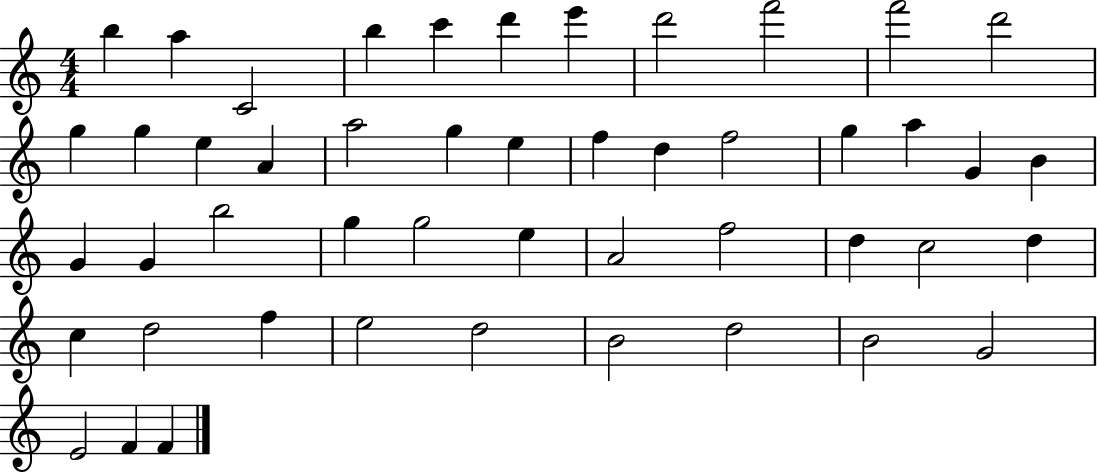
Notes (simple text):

B5/q A5/q C4/h B5/q C6/q D6/q E6/q D6/h F6/h F6/h D6/h G5/q G5/q E5/q A4/q A5/h G5/q E5/q F5/q D5/q F5/h G5/q A5/q G4/q B4/q G4/q G4/q B5/h G5/q G5/h E5/q A4/h F5/h D5/q C5/h D5/q C5/q D5/h F5/q E5/h D5/h B4/h D5/h B4/h G4/h E4/h F4/q F4/q